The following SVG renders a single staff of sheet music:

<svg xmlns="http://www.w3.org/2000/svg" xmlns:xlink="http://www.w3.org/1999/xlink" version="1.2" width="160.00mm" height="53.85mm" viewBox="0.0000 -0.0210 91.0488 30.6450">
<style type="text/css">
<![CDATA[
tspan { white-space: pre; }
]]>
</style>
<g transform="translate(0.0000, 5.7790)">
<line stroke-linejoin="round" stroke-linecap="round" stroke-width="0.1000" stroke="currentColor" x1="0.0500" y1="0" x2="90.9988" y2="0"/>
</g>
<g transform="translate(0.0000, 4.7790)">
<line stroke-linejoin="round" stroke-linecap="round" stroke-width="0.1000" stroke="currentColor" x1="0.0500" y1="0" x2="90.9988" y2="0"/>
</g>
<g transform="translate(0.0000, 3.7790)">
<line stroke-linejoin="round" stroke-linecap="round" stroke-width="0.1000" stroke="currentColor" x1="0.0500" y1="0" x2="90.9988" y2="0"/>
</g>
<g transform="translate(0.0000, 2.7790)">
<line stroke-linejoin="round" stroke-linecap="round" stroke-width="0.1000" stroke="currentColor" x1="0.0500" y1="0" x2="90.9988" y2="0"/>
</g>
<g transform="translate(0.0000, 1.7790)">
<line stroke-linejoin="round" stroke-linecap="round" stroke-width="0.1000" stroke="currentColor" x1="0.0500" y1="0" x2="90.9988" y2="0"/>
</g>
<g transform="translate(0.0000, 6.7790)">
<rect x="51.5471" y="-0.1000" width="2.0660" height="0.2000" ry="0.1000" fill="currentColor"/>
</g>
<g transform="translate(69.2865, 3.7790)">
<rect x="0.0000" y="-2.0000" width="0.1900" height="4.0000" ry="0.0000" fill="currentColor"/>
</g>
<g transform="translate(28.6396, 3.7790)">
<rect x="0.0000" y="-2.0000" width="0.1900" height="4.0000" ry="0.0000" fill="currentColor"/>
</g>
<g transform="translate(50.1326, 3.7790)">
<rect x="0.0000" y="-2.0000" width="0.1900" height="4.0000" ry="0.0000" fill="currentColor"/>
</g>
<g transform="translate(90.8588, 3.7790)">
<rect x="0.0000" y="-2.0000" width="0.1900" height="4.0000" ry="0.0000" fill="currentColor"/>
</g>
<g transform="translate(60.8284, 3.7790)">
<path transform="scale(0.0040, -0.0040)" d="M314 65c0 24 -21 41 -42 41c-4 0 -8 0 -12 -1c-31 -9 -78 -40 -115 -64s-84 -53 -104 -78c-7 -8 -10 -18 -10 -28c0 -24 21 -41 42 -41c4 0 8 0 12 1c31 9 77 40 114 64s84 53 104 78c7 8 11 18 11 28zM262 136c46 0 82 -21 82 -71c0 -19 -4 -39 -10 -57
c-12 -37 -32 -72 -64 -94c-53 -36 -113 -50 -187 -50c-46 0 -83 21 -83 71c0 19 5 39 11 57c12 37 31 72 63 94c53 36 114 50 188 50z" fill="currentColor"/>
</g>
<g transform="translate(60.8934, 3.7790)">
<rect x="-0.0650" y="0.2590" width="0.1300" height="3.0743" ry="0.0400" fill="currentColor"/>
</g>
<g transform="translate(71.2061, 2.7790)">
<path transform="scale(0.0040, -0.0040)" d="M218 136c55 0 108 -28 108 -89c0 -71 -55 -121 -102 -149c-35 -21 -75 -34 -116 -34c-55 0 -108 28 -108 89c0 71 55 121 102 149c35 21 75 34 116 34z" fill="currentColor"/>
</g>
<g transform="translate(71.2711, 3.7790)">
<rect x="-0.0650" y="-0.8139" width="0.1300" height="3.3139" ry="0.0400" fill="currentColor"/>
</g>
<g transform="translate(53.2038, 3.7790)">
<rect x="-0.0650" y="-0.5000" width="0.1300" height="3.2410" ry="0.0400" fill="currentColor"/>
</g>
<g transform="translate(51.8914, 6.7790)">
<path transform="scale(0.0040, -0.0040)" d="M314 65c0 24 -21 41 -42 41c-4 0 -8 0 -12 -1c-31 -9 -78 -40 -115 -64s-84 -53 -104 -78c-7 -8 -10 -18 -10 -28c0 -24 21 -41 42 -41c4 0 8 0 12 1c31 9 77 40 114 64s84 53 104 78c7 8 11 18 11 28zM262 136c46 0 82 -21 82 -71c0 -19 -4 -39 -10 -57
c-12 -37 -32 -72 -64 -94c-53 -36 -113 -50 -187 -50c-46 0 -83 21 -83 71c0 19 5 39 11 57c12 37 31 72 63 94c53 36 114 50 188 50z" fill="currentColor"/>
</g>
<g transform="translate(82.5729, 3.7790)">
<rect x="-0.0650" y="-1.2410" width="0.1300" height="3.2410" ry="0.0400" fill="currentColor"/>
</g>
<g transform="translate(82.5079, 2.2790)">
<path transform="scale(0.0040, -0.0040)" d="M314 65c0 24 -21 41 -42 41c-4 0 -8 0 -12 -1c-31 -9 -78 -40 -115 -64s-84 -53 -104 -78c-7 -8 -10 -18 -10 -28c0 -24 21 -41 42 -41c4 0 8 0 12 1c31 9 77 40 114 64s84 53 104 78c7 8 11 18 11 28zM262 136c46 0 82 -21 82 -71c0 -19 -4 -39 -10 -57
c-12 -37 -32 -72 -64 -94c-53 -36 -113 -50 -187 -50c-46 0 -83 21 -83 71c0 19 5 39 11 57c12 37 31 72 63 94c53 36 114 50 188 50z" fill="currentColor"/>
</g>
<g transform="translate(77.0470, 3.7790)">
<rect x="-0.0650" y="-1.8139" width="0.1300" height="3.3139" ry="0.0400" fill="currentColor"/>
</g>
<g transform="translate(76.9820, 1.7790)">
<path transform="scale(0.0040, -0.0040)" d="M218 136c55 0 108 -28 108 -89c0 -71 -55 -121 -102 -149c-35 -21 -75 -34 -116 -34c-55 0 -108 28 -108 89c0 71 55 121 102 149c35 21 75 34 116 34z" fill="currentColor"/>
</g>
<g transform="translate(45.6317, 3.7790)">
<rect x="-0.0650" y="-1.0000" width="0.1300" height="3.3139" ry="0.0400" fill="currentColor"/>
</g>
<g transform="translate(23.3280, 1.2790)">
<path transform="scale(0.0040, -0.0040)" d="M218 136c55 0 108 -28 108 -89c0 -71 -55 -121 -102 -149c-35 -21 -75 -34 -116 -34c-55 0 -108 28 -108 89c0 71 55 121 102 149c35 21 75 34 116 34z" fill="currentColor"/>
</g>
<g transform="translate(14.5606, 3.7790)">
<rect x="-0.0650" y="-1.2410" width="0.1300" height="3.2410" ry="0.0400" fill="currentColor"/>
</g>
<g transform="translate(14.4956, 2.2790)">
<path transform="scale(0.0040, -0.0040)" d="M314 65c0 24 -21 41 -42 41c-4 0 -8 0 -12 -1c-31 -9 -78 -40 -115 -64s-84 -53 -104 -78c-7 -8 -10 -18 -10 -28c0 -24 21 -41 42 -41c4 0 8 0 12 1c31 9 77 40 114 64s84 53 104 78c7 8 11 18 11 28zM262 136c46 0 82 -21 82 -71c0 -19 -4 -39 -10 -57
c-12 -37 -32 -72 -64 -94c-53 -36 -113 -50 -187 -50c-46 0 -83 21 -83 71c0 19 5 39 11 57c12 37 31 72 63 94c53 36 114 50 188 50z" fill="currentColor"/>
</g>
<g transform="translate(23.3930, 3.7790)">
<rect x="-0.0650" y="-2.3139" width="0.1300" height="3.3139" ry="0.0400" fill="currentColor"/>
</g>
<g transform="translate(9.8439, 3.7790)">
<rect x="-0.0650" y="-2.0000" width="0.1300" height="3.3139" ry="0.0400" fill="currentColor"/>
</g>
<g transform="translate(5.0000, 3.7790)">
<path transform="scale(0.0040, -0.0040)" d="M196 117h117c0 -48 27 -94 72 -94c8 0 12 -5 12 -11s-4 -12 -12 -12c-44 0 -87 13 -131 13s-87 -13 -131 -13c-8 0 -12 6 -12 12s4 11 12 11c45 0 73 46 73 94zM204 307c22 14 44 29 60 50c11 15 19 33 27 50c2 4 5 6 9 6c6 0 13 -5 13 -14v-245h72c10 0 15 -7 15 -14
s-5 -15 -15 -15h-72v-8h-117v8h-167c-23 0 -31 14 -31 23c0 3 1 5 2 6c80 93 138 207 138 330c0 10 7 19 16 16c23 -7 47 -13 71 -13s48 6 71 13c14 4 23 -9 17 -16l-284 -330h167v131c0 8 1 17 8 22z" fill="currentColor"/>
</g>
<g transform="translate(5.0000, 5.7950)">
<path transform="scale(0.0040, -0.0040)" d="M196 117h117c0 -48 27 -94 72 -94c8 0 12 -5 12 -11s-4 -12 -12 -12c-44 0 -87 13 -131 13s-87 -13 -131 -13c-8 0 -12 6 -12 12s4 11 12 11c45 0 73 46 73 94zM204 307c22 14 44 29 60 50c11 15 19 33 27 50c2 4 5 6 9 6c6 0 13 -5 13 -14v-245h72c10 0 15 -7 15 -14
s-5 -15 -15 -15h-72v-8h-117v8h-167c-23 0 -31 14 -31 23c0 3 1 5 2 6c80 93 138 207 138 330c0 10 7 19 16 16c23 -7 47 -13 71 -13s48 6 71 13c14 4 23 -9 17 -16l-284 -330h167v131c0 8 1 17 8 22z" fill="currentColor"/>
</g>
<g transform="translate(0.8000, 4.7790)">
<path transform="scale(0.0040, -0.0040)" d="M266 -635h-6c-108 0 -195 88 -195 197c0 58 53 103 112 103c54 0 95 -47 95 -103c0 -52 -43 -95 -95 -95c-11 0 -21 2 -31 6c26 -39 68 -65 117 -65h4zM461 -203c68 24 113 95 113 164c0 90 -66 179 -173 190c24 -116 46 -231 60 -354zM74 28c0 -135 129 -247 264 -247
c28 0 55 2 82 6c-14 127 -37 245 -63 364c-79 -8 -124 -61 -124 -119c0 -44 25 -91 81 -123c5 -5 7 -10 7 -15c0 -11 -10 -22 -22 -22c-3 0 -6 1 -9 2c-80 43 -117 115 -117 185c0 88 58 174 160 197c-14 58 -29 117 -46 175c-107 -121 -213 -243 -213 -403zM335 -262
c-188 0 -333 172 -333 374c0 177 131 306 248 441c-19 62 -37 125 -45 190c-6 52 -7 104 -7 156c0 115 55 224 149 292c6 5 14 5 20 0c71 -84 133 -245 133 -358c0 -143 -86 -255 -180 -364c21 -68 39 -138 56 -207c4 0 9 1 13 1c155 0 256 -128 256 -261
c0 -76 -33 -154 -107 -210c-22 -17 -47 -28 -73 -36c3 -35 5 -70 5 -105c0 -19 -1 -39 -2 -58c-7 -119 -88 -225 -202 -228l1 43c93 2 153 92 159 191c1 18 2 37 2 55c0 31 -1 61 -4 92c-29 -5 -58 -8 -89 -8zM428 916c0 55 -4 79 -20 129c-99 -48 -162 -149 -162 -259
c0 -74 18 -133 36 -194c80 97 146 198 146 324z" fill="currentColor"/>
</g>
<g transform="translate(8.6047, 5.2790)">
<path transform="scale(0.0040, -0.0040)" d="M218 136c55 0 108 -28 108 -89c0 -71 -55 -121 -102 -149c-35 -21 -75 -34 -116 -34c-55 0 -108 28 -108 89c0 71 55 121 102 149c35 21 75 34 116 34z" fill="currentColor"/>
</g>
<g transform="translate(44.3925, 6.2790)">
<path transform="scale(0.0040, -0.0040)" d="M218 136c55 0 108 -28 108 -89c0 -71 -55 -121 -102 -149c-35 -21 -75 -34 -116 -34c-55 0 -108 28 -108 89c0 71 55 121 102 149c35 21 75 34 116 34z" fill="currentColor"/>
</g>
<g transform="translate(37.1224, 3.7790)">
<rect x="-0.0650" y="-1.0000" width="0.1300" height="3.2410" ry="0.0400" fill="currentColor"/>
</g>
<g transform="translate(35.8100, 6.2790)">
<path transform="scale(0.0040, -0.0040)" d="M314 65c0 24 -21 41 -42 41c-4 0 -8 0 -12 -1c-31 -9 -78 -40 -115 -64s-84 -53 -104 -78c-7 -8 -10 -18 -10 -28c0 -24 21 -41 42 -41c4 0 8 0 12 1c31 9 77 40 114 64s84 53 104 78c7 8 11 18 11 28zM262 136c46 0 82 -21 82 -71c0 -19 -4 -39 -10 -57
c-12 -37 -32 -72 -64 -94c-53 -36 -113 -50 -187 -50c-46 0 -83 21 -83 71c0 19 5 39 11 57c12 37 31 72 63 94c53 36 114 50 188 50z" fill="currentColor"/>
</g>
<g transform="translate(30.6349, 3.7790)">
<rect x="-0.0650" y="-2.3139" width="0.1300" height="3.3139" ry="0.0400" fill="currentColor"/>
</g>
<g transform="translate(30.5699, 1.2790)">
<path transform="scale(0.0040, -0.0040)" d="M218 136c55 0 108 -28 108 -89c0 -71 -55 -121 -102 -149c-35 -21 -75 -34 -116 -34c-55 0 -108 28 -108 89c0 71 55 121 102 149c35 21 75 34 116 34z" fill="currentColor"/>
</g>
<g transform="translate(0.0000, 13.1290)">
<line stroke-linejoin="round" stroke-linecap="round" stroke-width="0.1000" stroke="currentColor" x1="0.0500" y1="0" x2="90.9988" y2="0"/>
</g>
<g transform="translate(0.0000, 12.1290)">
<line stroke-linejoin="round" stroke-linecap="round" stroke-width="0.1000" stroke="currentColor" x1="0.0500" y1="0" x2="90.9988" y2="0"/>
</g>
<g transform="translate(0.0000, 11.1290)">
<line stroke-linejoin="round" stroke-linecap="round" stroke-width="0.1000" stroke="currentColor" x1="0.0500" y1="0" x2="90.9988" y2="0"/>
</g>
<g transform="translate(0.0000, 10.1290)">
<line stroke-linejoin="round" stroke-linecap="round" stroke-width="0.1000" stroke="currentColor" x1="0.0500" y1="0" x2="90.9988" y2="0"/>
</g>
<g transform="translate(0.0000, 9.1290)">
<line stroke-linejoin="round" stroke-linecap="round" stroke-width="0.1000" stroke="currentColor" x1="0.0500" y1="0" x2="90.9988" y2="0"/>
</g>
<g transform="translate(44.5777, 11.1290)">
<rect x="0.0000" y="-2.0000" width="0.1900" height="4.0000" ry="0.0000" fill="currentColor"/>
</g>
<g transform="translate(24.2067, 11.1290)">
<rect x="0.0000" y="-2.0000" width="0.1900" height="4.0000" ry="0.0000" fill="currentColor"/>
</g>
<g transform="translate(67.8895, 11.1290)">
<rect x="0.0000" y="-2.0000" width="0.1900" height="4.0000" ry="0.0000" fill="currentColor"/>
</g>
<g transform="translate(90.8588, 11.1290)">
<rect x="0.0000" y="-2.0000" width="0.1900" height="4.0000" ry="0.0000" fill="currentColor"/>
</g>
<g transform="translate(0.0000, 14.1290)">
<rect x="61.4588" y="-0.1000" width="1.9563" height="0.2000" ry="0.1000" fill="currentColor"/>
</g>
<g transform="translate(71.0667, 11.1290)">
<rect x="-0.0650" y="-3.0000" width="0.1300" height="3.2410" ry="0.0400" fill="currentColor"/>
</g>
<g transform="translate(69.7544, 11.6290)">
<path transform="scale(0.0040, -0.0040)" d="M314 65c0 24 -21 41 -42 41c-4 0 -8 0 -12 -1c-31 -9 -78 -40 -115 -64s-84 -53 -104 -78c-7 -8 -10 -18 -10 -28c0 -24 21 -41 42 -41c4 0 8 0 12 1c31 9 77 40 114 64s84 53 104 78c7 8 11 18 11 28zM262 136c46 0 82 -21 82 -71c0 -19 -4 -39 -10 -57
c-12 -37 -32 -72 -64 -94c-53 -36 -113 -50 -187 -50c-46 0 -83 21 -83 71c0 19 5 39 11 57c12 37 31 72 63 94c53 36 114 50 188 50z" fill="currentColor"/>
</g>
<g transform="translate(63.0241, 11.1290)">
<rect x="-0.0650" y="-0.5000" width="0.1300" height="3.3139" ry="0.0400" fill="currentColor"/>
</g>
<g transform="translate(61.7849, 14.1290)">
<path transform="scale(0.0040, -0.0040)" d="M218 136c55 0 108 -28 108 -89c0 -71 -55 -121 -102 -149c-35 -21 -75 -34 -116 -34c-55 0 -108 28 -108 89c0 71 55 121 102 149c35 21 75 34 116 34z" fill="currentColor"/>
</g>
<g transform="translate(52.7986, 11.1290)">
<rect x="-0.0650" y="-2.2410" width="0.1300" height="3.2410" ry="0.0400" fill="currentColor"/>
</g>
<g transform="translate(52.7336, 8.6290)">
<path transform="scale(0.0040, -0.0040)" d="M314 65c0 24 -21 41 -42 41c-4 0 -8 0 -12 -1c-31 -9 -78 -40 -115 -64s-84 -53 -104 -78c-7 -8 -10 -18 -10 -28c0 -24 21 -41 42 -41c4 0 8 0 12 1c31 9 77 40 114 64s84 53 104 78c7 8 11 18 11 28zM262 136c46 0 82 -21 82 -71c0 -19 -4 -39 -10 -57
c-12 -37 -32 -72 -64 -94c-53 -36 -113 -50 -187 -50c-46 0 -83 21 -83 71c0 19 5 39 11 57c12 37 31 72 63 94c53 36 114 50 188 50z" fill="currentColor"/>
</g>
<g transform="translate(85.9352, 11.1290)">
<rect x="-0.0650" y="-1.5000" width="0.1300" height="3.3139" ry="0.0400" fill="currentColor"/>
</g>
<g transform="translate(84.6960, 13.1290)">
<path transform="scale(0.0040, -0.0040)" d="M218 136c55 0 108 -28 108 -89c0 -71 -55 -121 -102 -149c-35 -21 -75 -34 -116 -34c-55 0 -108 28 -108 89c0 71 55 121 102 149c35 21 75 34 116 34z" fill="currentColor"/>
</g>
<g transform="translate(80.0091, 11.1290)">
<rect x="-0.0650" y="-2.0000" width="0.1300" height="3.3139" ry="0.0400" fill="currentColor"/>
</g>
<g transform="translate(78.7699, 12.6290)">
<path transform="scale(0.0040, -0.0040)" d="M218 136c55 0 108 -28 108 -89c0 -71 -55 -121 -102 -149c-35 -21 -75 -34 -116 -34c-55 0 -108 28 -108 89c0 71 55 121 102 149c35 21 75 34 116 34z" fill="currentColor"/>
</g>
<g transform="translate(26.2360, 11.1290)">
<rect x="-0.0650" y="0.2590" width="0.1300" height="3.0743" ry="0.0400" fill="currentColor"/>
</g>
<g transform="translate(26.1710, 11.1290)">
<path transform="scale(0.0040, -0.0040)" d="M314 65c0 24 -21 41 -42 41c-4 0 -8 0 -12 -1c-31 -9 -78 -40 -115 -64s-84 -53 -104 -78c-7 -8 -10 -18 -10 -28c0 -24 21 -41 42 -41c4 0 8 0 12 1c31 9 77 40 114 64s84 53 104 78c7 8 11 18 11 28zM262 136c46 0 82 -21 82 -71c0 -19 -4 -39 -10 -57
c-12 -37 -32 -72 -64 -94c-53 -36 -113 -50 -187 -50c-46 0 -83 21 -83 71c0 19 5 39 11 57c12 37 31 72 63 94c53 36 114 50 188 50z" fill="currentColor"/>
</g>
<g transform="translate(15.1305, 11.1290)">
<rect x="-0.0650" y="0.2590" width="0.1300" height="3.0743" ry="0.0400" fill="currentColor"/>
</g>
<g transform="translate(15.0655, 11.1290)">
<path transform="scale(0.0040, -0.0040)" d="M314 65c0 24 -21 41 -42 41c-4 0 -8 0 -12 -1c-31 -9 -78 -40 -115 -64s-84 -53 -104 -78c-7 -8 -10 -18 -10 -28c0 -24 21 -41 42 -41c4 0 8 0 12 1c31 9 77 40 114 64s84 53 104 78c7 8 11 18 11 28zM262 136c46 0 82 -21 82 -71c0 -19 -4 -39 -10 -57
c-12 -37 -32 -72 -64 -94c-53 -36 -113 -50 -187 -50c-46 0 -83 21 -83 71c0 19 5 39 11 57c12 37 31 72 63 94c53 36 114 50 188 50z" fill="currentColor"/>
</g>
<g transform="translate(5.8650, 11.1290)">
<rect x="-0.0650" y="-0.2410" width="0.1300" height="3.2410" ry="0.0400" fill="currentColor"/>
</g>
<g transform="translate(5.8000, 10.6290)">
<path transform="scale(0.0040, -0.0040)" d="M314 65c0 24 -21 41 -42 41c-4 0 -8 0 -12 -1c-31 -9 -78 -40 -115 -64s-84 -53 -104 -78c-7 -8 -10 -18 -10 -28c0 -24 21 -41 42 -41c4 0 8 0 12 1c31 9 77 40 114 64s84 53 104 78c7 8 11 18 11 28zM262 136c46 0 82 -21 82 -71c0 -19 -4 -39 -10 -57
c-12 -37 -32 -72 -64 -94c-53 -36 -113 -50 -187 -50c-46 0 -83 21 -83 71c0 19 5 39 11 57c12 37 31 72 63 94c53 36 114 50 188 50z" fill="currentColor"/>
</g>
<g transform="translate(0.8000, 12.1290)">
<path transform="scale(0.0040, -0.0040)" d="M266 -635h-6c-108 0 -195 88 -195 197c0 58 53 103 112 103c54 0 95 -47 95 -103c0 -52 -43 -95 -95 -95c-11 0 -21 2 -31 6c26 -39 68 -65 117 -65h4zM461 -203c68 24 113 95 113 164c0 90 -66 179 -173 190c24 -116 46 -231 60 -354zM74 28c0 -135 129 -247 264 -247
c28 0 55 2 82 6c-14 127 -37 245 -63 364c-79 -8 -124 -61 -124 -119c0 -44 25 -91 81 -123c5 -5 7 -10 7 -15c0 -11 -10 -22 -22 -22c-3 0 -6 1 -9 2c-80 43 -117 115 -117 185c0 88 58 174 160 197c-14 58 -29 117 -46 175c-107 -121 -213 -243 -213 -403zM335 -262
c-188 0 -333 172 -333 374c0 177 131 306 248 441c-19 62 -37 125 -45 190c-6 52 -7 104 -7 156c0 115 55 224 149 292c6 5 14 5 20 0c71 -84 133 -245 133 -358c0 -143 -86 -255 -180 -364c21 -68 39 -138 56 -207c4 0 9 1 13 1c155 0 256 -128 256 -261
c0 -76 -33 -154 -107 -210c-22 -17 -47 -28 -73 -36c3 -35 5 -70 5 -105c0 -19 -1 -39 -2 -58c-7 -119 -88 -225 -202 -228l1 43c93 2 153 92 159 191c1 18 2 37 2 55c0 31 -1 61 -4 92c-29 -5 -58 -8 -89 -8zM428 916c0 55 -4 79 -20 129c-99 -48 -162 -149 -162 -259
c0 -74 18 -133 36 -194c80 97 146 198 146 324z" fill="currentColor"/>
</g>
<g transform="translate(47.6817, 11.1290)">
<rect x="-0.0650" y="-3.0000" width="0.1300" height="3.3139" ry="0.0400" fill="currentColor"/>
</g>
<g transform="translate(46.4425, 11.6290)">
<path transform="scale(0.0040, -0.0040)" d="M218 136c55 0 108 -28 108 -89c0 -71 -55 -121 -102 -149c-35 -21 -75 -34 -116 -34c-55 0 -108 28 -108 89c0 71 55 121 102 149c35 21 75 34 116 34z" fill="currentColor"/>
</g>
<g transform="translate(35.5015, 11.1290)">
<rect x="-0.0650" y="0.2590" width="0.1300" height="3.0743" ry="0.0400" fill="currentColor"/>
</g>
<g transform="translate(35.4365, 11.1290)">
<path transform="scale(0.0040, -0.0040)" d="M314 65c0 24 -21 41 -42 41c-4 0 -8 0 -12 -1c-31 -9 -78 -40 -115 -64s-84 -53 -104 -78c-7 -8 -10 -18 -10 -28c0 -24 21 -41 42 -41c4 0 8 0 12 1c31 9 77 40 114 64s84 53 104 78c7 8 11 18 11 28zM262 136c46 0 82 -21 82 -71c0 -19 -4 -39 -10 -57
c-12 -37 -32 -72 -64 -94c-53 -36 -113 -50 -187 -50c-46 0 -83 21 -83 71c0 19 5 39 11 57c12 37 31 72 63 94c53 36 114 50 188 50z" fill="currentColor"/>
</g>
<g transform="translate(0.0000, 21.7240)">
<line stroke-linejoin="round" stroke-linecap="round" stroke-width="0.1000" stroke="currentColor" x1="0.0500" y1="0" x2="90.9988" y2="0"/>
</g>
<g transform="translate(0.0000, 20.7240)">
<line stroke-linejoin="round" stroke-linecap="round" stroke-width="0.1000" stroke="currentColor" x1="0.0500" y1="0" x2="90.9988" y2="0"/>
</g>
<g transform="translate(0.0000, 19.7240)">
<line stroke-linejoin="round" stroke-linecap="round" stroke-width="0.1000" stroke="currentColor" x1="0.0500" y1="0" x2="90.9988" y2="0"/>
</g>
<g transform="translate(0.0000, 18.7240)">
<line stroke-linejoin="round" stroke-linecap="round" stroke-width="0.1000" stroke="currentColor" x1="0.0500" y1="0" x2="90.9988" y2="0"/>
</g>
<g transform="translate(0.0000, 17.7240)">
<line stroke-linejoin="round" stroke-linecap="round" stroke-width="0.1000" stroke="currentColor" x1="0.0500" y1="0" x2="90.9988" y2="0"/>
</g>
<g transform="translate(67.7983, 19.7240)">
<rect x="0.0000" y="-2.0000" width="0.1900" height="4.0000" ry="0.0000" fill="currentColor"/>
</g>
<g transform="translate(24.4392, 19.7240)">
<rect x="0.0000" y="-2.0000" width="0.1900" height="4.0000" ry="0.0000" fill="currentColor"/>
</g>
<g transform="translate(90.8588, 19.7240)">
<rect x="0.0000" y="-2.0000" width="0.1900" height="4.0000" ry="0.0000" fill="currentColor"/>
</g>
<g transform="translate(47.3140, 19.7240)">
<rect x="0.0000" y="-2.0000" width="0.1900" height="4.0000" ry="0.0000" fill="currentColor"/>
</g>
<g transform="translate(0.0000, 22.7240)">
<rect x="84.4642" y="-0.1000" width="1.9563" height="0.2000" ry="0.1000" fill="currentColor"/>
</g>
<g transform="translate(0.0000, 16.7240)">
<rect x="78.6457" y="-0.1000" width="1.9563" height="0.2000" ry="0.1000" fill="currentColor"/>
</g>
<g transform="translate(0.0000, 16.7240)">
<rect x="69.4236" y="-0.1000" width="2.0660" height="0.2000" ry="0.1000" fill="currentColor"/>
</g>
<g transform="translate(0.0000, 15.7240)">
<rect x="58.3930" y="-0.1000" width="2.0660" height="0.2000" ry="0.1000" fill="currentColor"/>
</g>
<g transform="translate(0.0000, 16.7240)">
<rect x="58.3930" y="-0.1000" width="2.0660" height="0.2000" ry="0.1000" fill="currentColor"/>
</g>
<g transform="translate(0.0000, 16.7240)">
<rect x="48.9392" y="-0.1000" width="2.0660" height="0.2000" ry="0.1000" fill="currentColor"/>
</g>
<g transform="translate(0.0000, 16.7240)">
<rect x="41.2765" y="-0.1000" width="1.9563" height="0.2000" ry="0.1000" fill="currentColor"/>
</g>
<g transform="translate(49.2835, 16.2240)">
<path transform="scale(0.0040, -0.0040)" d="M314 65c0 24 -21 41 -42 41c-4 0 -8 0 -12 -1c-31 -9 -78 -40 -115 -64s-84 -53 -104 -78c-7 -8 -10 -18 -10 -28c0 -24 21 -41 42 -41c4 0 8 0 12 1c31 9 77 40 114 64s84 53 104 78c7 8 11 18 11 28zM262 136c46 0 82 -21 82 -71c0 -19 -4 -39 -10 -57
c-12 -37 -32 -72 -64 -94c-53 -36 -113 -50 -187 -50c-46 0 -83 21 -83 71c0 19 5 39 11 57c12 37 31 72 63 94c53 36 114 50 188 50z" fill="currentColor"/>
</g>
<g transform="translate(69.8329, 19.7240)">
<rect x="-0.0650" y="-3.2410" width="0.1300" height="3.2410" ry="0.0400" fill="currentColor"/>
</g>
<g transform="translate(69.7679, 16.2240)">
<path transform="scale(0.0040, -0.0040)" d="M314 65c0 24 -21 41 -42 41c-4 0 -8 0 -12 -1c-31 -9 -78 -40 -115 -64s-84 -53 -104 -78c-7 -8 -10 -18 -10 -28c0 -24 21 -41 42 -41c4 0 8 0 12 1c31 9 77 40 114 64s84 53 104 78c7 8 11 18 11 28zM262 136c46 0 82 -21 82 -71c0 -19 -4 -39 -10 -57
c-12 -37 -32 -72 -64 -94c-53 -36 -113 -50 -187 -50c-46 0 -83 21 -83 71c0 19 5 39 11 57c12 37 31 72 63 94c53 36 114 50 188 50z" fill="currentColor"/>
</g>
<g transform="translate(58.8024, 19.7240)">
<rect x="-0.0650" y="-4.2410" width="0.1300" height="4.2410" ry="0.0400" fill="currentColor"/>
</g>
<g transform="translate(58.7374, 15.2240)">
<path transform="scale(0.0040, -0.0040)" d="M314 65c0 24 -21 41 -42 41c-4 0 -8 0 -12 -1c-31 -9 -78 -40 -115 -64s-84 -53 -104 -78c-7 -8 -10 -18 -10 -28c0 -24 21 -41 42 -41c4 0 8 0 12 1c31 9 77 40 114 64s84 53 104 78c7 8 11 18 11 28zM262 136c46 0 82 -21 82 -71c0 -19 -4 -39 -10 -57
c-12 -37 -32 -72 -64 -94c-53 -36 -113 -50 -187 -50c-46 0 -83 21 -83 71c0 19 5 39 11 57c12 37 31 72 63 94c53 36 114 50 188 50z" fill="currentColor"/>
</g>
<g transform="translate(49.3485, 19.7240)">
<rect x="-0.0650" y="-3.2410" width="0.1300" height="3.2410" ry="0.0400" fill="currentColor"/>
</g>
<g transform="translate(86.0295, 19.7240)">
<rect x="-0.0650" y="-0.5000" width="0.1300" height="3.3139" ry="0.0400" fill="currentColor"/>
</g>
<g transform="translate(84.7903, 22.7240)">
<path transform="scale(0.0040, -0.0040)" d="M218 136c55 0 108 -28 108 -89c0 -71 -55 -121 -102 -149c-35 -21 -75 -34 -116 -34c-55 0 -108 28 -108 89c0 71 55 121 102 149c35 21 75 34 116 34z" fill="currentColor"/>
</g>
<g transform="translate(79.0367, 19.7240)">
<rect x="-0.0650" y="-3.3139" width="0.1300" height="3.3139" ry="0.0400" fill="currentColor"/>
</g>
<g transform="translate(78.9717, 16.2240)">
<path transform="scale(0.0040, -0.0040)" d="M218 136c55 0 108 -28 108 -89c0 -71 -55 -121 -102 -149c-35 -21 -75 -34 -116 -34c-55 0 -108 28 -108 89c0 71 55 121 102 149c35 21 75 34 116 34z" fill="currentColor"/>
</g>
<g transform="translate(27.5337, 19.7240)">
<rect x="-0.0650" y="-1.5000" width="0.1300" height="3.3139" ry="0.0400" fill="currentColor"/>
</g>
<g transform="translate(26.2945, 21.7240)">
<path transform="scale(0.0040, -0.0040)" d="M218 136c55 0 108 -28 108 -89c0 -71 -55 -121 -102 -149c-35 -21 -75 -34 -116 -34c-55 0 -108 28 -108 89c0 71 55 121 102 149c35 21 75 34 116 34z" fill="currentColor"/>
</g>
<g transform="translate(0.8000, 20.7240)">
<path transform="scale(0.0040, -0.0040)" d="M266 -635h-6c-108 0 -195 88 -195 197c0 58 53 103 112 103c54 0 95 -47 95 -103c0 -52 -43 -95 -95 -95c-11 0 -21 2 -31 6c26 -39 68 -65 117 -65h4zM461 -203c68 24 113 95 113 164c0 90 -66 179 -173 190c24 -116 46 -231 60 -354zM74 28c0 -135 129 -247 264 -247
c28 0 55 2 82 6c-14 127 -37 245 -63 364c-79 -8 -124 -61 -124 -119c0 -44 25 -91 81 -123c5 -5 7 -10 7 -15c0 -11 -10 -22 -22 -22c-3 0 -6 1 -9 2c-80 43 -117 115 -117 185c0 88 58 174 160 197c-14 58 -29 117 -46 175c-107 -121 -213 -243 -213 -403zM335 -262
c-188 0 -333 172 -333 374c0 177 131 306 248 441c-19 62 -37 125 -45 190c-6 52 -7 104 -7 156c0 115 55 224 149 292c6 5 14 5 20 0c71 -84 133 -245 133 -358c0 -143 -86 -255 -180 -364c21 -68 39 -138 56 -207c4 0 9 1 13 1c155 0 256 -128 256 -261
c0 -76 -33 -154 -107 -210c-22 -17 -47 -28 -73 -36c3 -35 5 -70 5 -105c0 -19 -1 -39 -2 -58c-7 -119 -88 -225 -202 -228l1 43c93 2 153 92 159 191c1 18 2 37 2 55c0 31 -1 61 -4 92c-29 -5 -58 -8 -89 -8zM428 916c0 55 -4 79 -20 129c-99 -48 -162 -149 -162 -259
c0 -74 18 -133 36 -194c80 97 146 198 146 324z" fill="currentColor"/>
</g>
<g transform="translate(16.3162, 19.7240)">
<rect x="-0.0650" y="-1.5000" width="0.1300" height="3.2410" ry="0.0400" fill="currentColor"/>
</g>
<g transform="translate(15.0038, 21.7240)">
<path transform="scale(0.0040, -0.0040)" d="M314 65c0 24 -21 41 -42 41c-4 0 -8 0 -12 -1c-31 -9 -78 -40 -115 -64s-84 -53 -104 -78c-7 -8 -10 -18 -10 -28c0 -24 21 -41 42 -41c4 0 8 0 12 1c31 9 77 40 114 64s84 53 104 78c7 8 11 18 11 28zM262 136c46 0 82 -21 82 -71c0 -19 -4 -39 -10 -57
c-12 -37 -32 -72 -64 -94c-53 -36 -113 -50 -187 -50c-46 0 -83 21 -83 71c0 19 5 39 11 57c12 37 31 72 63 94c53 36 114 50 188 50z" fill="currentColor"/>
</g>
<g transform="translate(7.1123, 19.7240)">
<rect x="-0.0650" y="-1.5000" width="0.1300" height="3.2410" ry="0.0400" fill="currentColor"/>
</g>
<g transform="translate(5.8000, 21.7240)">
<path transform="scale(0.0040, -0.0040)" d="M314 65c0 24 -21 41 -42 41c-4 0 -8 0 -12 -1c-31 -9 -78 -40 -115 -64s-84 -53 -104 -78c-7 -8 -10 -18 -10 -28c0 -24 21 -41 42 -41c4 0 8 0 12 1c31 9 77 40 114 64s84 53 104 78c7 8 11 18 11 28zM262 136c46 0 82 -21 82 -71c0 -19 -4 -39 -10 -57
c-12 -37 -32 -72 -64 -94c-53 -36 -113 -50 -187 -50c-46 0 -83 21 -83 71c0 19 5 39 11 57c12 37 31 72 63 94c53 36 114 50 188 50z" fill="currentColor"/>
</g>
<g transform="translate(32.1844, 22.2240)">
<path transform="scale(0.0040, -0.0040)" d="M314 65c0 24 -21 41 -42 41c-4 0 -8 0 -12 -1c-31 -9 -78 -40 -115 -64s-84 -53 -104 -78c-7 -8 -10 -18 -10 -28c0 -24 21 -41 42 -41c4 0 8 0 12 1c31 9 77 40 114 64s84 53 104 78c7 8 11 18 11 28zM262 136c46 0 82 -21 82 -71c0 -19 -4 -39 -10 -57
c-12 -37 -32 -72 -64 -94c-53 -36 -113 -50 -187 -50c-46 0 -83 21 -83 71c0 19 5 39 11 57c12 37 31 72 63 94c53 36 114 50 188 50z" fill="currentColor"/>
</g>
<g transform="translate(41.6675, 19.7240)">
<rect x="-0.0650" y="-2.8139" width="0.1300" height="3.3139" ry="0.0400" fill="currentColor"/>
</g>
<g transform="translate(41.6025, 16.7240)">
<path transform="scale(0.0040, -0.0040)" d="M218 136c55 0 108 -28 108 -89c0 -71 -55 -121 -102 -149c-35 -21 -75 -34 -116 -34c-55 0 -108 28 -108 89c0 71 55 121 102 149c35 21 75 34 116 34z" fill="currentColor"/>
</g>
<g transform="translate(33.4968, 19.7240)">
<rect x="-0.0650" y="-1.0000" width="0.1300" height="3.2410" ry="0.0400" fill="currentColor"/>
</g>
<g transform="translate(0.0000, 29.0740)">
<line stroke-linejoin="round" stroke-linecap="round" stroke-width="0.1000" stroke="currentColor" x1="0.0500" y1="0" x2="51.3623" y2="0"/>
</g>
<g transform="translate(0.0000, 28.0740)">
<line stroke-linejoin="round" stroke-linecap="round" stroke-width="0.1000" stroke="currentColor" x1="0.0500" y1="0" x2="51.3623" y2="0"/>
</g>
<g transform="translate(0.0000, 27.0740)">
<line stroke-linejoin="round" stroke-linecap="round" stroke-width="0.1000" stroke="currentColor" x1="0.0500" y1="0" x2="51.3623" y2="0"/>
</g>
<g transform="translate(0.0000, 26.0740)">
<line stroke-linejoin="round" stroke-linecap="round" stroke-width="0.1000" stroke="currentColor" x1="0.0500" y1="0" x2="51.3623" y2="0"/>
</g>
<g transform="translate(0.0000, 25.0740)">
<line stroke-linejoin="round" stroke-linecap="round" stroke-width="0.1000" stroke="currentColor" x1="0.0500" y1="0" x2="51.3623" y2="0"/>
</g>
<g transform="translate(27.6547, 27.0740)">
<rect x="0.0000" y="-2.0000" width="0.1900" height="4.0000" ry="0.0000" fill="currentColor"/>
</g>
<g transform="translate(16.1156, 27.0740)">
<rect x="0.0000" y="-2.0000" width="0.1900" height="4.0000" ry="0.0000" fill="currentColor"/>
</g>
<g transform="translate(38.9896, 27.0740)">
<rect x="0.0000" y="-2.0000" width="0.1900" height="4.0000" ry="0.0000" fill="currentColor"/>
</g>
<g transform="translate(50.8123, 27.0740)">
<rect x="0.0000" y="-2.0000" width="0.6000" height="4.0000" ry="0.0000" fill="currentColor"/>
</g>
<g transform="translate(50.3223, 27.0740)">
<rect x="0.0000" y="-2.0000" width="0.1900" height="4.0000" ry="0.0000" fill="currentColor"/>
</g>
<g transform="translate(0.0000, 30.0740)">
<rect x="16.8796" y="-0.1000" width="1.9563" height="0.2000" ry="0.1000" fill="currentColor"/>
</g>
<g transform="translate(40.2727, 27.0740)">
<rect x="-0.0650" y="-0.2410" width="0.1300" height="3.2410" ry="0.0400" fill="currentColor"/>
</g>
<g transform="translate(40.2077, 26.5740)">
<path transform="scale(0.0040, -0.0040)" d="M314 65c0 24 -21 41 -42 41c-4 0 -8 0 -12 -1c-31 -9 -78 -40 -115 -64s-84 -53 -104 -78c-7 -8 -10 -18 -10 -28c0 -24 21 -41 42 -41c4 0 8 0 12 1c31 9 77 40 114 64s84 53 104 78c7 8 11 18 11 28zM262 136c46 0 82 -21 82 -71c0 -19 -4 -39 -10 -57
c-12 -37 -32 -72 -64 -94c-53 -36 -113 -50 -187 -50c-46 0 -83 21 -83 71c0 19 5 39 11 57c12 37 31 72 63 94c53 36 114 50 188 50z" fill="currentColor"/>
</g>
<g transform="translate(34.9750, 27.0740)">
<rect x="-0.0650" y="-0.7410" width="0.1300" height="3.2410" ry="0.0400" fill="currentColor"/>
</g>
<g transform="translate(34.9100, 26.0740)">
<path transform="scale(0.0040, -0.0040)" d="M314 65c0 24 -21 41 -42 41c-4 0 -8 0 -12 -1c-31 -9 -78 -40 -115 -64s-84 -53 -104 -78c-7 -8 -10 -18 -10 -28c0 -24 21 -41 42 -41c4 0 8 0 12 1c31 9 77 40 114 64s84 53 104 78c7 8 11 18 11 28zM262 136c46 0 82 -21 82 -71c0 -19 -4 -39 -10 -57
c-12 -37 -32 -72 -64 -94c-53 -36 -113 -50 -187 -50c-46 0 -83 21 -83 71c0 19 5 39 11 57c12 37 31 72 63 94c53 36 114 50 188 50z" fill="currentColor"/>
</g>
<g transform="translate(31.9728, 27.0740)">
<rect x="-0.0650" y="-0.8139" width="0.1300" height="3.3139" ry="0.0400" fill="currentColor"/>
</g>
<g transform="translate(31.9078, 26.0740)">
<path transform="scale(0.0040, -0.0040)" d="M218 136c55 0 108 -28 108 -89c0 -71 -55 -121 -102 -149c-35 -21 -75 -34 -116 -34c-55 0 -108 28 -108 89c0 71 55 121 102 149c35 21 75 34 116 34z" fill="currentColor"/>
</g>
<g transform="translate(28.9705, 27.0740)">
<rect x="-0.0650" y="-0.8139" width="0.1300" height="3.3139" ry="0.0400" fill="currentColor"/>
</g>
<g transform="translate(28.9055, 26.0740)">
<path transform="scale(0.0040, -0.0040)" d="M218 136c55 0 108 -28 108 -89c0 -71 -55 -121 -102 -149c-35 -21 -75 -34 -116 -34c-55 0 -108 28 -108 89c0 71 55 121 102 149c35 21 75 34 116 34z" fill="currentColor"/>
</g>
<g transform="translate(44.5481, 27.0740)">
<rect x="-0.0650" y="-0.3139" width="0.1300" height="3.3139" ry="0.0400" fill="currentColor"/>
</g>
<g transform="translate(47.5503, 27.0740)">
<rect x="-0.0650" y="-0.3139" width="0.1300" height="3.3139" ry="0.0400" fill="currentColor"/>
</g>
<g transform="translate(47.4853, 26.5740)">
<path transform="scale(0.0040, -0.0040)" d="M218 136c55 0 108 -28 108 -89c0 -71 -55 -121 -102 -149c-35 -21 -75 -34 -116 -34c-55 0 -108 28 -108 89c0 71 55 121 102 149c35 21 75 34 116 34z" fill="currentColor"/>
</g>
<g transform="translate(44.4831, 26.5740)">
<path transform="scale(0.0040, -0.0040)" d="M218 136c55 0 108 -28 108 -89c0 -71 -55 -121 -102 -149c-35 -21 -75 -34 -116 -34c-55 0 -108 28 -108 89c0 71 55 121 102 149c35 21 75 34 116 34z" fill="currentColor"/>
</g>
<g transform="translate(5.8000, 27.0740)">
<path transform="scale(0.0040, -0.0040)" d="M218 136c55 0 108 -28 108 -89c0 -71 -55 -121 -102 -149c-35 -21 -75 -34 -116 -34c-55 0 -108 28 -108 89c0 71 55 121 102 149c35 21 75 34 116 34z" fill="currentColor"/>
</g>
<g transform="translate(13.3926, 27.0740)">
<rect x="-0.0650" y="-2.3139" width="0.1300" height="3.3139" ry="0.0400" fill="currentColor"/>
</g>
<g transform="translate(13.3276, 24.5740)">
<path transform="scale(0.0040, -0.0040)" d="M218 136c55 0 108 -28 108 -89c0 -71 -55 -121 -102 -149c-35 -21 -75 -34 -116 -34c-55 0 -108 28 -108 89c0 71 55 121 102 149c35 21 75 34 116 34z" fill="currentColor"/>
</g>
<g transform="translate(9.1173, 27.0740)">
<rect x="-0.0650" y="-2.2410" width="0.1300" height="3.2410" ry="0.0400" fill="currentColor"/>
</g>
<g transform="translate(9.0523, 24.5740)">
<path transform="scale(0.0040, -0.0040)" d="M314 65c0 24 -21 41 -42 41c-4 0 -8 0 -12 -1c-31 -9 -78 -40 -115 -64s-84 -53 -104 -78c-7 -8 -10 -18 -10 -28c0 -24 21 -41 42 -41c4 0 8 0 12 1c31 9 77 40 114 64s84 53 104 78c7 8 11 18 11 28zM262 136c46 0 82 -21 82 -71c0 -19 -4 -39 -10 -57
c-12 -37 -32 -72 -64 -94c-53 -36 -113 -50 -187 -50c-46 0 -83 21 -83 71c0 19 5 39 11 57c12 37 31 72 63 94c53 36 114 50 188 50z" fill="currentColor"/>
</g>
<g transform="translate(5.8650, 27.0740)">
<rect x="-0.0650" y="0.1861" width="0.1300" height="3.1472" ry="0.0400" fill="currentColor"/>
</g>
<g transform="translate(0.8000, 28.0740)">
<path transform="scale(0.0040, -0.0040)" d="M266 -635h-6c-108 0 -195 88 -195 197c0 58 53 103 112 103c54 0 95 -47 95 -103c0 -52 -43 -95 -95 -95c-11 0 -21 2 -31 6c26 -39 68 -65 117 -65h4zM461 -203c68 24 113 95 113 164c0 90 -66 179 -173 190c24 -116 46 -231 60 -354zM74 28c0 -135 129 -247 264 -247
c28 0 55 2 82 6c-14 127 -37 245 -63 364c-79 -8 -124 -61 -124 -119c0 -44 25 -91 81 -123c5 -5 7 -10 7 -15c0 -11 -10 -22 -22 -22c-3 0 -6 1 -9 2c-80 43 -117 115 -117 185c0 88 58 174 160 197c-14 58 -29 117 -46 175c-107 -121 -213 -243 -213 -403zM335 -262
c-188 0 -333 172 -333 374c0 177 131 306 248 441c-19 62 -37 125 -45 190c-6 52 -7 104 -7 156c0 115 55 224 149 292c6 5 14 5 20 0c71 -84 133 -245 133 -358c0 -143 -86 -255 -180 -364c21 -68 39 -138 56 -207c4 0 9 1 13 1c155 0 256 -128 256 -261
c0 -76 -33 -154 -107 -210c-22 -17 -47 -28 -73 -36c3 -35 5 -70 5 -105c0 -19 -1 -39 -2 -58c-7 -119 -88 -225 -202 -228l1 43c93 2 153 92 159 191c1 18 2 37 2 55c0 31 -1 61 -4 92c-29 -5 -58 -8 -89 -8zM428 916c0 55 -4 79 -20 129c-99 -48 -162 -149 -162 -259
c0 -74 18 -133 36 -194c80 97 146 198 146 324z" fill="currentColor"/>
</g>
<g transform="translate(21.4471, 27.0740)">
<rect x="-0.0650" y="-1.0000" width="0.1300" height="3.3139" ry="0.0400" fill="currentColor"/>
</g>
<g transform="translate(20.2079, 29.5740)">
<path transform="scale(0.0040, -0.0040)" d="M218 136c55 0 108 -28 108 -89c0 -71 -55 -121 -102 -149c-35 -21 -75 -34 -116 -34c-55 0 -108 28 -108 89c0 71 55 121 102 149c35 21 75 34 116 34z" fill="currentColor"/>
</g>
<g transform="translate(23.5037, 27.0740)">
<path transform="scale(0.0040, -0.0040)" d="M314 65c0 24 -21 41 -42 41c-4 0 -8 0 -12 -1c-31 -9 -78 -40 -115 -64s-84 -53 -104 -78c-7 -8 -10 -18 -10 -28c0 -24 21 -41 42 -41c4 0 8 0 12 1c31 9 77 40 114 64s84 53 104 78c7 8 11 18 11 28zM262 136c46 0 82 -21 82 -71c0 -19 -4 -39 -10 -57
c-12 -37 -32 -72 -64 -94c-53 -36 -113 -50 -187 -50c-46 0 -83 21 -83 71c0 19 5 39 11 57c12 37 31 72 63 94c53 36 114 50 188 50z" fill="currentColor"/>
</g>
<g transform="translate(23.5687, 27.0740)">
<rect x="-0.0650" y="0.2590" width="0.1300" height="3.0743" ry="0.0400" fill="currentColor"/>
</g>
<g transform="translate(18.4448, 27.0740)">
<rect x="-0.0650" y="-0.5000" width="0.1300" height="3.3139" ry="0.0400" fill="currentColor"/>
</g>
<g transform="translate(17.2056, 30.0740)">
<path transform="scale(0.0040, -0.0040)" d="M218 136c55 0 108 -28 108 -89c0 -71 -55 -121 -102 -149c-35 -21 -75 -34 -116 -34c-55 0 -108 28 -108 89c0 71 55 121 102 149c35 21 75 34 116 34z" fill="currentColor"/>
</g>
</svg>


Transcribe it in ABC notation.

X:1
T:
M:4/4
L:1/8
K:C
F2 e4 g2 | g2 D4 D2 | C4 B4 | d2 f2 e4 |
c4 B4 | B4 B4 | A2 g4 C2 | A4 F2 E2 |
E4 E4 | E2 D4 a2 | b4 d'4 | b4 b2 C2 |
B2 g4 g2 | C2 D2 B4 | d2 d2 d4 | c4 c2 c2 |]